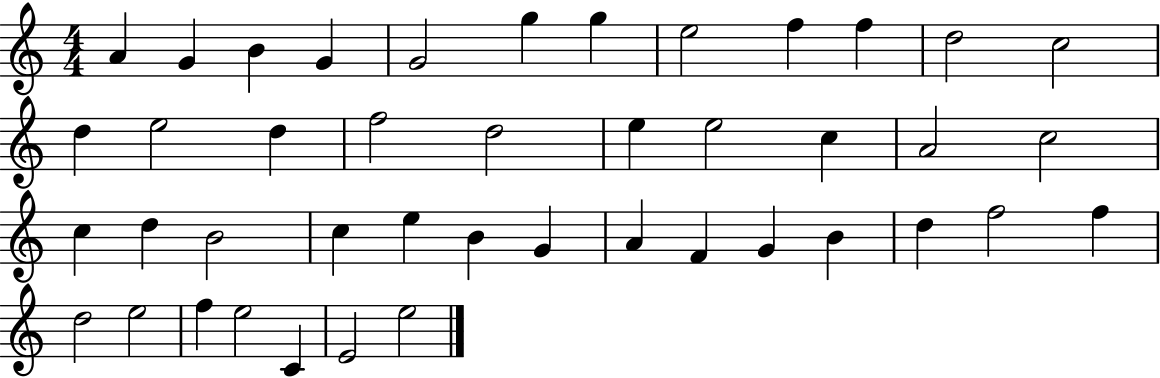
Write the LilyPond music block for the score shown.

{
  \clef treble
  \numericTimeSignature
  \time 4/4
  \key c \major
  a'4 g'4 b'4 g'4 | g'2 g''4 g''4 | e''2 f''4 f''4 | d''2 c''2 | \break d''4 e''2 d''4 | f''2 d''2 | e''4 e''2 c''4 | a'2 c''2 | \break c''4 d''4 b'2 | c''4 e''4 b'4 g'4 | a'4 f'4 g'4 b'4 | d''4 f''2 f''4 | \break d''2 e''2 | f''4 e''2 c'4 | e'2 e''2 | \bar "|."
}